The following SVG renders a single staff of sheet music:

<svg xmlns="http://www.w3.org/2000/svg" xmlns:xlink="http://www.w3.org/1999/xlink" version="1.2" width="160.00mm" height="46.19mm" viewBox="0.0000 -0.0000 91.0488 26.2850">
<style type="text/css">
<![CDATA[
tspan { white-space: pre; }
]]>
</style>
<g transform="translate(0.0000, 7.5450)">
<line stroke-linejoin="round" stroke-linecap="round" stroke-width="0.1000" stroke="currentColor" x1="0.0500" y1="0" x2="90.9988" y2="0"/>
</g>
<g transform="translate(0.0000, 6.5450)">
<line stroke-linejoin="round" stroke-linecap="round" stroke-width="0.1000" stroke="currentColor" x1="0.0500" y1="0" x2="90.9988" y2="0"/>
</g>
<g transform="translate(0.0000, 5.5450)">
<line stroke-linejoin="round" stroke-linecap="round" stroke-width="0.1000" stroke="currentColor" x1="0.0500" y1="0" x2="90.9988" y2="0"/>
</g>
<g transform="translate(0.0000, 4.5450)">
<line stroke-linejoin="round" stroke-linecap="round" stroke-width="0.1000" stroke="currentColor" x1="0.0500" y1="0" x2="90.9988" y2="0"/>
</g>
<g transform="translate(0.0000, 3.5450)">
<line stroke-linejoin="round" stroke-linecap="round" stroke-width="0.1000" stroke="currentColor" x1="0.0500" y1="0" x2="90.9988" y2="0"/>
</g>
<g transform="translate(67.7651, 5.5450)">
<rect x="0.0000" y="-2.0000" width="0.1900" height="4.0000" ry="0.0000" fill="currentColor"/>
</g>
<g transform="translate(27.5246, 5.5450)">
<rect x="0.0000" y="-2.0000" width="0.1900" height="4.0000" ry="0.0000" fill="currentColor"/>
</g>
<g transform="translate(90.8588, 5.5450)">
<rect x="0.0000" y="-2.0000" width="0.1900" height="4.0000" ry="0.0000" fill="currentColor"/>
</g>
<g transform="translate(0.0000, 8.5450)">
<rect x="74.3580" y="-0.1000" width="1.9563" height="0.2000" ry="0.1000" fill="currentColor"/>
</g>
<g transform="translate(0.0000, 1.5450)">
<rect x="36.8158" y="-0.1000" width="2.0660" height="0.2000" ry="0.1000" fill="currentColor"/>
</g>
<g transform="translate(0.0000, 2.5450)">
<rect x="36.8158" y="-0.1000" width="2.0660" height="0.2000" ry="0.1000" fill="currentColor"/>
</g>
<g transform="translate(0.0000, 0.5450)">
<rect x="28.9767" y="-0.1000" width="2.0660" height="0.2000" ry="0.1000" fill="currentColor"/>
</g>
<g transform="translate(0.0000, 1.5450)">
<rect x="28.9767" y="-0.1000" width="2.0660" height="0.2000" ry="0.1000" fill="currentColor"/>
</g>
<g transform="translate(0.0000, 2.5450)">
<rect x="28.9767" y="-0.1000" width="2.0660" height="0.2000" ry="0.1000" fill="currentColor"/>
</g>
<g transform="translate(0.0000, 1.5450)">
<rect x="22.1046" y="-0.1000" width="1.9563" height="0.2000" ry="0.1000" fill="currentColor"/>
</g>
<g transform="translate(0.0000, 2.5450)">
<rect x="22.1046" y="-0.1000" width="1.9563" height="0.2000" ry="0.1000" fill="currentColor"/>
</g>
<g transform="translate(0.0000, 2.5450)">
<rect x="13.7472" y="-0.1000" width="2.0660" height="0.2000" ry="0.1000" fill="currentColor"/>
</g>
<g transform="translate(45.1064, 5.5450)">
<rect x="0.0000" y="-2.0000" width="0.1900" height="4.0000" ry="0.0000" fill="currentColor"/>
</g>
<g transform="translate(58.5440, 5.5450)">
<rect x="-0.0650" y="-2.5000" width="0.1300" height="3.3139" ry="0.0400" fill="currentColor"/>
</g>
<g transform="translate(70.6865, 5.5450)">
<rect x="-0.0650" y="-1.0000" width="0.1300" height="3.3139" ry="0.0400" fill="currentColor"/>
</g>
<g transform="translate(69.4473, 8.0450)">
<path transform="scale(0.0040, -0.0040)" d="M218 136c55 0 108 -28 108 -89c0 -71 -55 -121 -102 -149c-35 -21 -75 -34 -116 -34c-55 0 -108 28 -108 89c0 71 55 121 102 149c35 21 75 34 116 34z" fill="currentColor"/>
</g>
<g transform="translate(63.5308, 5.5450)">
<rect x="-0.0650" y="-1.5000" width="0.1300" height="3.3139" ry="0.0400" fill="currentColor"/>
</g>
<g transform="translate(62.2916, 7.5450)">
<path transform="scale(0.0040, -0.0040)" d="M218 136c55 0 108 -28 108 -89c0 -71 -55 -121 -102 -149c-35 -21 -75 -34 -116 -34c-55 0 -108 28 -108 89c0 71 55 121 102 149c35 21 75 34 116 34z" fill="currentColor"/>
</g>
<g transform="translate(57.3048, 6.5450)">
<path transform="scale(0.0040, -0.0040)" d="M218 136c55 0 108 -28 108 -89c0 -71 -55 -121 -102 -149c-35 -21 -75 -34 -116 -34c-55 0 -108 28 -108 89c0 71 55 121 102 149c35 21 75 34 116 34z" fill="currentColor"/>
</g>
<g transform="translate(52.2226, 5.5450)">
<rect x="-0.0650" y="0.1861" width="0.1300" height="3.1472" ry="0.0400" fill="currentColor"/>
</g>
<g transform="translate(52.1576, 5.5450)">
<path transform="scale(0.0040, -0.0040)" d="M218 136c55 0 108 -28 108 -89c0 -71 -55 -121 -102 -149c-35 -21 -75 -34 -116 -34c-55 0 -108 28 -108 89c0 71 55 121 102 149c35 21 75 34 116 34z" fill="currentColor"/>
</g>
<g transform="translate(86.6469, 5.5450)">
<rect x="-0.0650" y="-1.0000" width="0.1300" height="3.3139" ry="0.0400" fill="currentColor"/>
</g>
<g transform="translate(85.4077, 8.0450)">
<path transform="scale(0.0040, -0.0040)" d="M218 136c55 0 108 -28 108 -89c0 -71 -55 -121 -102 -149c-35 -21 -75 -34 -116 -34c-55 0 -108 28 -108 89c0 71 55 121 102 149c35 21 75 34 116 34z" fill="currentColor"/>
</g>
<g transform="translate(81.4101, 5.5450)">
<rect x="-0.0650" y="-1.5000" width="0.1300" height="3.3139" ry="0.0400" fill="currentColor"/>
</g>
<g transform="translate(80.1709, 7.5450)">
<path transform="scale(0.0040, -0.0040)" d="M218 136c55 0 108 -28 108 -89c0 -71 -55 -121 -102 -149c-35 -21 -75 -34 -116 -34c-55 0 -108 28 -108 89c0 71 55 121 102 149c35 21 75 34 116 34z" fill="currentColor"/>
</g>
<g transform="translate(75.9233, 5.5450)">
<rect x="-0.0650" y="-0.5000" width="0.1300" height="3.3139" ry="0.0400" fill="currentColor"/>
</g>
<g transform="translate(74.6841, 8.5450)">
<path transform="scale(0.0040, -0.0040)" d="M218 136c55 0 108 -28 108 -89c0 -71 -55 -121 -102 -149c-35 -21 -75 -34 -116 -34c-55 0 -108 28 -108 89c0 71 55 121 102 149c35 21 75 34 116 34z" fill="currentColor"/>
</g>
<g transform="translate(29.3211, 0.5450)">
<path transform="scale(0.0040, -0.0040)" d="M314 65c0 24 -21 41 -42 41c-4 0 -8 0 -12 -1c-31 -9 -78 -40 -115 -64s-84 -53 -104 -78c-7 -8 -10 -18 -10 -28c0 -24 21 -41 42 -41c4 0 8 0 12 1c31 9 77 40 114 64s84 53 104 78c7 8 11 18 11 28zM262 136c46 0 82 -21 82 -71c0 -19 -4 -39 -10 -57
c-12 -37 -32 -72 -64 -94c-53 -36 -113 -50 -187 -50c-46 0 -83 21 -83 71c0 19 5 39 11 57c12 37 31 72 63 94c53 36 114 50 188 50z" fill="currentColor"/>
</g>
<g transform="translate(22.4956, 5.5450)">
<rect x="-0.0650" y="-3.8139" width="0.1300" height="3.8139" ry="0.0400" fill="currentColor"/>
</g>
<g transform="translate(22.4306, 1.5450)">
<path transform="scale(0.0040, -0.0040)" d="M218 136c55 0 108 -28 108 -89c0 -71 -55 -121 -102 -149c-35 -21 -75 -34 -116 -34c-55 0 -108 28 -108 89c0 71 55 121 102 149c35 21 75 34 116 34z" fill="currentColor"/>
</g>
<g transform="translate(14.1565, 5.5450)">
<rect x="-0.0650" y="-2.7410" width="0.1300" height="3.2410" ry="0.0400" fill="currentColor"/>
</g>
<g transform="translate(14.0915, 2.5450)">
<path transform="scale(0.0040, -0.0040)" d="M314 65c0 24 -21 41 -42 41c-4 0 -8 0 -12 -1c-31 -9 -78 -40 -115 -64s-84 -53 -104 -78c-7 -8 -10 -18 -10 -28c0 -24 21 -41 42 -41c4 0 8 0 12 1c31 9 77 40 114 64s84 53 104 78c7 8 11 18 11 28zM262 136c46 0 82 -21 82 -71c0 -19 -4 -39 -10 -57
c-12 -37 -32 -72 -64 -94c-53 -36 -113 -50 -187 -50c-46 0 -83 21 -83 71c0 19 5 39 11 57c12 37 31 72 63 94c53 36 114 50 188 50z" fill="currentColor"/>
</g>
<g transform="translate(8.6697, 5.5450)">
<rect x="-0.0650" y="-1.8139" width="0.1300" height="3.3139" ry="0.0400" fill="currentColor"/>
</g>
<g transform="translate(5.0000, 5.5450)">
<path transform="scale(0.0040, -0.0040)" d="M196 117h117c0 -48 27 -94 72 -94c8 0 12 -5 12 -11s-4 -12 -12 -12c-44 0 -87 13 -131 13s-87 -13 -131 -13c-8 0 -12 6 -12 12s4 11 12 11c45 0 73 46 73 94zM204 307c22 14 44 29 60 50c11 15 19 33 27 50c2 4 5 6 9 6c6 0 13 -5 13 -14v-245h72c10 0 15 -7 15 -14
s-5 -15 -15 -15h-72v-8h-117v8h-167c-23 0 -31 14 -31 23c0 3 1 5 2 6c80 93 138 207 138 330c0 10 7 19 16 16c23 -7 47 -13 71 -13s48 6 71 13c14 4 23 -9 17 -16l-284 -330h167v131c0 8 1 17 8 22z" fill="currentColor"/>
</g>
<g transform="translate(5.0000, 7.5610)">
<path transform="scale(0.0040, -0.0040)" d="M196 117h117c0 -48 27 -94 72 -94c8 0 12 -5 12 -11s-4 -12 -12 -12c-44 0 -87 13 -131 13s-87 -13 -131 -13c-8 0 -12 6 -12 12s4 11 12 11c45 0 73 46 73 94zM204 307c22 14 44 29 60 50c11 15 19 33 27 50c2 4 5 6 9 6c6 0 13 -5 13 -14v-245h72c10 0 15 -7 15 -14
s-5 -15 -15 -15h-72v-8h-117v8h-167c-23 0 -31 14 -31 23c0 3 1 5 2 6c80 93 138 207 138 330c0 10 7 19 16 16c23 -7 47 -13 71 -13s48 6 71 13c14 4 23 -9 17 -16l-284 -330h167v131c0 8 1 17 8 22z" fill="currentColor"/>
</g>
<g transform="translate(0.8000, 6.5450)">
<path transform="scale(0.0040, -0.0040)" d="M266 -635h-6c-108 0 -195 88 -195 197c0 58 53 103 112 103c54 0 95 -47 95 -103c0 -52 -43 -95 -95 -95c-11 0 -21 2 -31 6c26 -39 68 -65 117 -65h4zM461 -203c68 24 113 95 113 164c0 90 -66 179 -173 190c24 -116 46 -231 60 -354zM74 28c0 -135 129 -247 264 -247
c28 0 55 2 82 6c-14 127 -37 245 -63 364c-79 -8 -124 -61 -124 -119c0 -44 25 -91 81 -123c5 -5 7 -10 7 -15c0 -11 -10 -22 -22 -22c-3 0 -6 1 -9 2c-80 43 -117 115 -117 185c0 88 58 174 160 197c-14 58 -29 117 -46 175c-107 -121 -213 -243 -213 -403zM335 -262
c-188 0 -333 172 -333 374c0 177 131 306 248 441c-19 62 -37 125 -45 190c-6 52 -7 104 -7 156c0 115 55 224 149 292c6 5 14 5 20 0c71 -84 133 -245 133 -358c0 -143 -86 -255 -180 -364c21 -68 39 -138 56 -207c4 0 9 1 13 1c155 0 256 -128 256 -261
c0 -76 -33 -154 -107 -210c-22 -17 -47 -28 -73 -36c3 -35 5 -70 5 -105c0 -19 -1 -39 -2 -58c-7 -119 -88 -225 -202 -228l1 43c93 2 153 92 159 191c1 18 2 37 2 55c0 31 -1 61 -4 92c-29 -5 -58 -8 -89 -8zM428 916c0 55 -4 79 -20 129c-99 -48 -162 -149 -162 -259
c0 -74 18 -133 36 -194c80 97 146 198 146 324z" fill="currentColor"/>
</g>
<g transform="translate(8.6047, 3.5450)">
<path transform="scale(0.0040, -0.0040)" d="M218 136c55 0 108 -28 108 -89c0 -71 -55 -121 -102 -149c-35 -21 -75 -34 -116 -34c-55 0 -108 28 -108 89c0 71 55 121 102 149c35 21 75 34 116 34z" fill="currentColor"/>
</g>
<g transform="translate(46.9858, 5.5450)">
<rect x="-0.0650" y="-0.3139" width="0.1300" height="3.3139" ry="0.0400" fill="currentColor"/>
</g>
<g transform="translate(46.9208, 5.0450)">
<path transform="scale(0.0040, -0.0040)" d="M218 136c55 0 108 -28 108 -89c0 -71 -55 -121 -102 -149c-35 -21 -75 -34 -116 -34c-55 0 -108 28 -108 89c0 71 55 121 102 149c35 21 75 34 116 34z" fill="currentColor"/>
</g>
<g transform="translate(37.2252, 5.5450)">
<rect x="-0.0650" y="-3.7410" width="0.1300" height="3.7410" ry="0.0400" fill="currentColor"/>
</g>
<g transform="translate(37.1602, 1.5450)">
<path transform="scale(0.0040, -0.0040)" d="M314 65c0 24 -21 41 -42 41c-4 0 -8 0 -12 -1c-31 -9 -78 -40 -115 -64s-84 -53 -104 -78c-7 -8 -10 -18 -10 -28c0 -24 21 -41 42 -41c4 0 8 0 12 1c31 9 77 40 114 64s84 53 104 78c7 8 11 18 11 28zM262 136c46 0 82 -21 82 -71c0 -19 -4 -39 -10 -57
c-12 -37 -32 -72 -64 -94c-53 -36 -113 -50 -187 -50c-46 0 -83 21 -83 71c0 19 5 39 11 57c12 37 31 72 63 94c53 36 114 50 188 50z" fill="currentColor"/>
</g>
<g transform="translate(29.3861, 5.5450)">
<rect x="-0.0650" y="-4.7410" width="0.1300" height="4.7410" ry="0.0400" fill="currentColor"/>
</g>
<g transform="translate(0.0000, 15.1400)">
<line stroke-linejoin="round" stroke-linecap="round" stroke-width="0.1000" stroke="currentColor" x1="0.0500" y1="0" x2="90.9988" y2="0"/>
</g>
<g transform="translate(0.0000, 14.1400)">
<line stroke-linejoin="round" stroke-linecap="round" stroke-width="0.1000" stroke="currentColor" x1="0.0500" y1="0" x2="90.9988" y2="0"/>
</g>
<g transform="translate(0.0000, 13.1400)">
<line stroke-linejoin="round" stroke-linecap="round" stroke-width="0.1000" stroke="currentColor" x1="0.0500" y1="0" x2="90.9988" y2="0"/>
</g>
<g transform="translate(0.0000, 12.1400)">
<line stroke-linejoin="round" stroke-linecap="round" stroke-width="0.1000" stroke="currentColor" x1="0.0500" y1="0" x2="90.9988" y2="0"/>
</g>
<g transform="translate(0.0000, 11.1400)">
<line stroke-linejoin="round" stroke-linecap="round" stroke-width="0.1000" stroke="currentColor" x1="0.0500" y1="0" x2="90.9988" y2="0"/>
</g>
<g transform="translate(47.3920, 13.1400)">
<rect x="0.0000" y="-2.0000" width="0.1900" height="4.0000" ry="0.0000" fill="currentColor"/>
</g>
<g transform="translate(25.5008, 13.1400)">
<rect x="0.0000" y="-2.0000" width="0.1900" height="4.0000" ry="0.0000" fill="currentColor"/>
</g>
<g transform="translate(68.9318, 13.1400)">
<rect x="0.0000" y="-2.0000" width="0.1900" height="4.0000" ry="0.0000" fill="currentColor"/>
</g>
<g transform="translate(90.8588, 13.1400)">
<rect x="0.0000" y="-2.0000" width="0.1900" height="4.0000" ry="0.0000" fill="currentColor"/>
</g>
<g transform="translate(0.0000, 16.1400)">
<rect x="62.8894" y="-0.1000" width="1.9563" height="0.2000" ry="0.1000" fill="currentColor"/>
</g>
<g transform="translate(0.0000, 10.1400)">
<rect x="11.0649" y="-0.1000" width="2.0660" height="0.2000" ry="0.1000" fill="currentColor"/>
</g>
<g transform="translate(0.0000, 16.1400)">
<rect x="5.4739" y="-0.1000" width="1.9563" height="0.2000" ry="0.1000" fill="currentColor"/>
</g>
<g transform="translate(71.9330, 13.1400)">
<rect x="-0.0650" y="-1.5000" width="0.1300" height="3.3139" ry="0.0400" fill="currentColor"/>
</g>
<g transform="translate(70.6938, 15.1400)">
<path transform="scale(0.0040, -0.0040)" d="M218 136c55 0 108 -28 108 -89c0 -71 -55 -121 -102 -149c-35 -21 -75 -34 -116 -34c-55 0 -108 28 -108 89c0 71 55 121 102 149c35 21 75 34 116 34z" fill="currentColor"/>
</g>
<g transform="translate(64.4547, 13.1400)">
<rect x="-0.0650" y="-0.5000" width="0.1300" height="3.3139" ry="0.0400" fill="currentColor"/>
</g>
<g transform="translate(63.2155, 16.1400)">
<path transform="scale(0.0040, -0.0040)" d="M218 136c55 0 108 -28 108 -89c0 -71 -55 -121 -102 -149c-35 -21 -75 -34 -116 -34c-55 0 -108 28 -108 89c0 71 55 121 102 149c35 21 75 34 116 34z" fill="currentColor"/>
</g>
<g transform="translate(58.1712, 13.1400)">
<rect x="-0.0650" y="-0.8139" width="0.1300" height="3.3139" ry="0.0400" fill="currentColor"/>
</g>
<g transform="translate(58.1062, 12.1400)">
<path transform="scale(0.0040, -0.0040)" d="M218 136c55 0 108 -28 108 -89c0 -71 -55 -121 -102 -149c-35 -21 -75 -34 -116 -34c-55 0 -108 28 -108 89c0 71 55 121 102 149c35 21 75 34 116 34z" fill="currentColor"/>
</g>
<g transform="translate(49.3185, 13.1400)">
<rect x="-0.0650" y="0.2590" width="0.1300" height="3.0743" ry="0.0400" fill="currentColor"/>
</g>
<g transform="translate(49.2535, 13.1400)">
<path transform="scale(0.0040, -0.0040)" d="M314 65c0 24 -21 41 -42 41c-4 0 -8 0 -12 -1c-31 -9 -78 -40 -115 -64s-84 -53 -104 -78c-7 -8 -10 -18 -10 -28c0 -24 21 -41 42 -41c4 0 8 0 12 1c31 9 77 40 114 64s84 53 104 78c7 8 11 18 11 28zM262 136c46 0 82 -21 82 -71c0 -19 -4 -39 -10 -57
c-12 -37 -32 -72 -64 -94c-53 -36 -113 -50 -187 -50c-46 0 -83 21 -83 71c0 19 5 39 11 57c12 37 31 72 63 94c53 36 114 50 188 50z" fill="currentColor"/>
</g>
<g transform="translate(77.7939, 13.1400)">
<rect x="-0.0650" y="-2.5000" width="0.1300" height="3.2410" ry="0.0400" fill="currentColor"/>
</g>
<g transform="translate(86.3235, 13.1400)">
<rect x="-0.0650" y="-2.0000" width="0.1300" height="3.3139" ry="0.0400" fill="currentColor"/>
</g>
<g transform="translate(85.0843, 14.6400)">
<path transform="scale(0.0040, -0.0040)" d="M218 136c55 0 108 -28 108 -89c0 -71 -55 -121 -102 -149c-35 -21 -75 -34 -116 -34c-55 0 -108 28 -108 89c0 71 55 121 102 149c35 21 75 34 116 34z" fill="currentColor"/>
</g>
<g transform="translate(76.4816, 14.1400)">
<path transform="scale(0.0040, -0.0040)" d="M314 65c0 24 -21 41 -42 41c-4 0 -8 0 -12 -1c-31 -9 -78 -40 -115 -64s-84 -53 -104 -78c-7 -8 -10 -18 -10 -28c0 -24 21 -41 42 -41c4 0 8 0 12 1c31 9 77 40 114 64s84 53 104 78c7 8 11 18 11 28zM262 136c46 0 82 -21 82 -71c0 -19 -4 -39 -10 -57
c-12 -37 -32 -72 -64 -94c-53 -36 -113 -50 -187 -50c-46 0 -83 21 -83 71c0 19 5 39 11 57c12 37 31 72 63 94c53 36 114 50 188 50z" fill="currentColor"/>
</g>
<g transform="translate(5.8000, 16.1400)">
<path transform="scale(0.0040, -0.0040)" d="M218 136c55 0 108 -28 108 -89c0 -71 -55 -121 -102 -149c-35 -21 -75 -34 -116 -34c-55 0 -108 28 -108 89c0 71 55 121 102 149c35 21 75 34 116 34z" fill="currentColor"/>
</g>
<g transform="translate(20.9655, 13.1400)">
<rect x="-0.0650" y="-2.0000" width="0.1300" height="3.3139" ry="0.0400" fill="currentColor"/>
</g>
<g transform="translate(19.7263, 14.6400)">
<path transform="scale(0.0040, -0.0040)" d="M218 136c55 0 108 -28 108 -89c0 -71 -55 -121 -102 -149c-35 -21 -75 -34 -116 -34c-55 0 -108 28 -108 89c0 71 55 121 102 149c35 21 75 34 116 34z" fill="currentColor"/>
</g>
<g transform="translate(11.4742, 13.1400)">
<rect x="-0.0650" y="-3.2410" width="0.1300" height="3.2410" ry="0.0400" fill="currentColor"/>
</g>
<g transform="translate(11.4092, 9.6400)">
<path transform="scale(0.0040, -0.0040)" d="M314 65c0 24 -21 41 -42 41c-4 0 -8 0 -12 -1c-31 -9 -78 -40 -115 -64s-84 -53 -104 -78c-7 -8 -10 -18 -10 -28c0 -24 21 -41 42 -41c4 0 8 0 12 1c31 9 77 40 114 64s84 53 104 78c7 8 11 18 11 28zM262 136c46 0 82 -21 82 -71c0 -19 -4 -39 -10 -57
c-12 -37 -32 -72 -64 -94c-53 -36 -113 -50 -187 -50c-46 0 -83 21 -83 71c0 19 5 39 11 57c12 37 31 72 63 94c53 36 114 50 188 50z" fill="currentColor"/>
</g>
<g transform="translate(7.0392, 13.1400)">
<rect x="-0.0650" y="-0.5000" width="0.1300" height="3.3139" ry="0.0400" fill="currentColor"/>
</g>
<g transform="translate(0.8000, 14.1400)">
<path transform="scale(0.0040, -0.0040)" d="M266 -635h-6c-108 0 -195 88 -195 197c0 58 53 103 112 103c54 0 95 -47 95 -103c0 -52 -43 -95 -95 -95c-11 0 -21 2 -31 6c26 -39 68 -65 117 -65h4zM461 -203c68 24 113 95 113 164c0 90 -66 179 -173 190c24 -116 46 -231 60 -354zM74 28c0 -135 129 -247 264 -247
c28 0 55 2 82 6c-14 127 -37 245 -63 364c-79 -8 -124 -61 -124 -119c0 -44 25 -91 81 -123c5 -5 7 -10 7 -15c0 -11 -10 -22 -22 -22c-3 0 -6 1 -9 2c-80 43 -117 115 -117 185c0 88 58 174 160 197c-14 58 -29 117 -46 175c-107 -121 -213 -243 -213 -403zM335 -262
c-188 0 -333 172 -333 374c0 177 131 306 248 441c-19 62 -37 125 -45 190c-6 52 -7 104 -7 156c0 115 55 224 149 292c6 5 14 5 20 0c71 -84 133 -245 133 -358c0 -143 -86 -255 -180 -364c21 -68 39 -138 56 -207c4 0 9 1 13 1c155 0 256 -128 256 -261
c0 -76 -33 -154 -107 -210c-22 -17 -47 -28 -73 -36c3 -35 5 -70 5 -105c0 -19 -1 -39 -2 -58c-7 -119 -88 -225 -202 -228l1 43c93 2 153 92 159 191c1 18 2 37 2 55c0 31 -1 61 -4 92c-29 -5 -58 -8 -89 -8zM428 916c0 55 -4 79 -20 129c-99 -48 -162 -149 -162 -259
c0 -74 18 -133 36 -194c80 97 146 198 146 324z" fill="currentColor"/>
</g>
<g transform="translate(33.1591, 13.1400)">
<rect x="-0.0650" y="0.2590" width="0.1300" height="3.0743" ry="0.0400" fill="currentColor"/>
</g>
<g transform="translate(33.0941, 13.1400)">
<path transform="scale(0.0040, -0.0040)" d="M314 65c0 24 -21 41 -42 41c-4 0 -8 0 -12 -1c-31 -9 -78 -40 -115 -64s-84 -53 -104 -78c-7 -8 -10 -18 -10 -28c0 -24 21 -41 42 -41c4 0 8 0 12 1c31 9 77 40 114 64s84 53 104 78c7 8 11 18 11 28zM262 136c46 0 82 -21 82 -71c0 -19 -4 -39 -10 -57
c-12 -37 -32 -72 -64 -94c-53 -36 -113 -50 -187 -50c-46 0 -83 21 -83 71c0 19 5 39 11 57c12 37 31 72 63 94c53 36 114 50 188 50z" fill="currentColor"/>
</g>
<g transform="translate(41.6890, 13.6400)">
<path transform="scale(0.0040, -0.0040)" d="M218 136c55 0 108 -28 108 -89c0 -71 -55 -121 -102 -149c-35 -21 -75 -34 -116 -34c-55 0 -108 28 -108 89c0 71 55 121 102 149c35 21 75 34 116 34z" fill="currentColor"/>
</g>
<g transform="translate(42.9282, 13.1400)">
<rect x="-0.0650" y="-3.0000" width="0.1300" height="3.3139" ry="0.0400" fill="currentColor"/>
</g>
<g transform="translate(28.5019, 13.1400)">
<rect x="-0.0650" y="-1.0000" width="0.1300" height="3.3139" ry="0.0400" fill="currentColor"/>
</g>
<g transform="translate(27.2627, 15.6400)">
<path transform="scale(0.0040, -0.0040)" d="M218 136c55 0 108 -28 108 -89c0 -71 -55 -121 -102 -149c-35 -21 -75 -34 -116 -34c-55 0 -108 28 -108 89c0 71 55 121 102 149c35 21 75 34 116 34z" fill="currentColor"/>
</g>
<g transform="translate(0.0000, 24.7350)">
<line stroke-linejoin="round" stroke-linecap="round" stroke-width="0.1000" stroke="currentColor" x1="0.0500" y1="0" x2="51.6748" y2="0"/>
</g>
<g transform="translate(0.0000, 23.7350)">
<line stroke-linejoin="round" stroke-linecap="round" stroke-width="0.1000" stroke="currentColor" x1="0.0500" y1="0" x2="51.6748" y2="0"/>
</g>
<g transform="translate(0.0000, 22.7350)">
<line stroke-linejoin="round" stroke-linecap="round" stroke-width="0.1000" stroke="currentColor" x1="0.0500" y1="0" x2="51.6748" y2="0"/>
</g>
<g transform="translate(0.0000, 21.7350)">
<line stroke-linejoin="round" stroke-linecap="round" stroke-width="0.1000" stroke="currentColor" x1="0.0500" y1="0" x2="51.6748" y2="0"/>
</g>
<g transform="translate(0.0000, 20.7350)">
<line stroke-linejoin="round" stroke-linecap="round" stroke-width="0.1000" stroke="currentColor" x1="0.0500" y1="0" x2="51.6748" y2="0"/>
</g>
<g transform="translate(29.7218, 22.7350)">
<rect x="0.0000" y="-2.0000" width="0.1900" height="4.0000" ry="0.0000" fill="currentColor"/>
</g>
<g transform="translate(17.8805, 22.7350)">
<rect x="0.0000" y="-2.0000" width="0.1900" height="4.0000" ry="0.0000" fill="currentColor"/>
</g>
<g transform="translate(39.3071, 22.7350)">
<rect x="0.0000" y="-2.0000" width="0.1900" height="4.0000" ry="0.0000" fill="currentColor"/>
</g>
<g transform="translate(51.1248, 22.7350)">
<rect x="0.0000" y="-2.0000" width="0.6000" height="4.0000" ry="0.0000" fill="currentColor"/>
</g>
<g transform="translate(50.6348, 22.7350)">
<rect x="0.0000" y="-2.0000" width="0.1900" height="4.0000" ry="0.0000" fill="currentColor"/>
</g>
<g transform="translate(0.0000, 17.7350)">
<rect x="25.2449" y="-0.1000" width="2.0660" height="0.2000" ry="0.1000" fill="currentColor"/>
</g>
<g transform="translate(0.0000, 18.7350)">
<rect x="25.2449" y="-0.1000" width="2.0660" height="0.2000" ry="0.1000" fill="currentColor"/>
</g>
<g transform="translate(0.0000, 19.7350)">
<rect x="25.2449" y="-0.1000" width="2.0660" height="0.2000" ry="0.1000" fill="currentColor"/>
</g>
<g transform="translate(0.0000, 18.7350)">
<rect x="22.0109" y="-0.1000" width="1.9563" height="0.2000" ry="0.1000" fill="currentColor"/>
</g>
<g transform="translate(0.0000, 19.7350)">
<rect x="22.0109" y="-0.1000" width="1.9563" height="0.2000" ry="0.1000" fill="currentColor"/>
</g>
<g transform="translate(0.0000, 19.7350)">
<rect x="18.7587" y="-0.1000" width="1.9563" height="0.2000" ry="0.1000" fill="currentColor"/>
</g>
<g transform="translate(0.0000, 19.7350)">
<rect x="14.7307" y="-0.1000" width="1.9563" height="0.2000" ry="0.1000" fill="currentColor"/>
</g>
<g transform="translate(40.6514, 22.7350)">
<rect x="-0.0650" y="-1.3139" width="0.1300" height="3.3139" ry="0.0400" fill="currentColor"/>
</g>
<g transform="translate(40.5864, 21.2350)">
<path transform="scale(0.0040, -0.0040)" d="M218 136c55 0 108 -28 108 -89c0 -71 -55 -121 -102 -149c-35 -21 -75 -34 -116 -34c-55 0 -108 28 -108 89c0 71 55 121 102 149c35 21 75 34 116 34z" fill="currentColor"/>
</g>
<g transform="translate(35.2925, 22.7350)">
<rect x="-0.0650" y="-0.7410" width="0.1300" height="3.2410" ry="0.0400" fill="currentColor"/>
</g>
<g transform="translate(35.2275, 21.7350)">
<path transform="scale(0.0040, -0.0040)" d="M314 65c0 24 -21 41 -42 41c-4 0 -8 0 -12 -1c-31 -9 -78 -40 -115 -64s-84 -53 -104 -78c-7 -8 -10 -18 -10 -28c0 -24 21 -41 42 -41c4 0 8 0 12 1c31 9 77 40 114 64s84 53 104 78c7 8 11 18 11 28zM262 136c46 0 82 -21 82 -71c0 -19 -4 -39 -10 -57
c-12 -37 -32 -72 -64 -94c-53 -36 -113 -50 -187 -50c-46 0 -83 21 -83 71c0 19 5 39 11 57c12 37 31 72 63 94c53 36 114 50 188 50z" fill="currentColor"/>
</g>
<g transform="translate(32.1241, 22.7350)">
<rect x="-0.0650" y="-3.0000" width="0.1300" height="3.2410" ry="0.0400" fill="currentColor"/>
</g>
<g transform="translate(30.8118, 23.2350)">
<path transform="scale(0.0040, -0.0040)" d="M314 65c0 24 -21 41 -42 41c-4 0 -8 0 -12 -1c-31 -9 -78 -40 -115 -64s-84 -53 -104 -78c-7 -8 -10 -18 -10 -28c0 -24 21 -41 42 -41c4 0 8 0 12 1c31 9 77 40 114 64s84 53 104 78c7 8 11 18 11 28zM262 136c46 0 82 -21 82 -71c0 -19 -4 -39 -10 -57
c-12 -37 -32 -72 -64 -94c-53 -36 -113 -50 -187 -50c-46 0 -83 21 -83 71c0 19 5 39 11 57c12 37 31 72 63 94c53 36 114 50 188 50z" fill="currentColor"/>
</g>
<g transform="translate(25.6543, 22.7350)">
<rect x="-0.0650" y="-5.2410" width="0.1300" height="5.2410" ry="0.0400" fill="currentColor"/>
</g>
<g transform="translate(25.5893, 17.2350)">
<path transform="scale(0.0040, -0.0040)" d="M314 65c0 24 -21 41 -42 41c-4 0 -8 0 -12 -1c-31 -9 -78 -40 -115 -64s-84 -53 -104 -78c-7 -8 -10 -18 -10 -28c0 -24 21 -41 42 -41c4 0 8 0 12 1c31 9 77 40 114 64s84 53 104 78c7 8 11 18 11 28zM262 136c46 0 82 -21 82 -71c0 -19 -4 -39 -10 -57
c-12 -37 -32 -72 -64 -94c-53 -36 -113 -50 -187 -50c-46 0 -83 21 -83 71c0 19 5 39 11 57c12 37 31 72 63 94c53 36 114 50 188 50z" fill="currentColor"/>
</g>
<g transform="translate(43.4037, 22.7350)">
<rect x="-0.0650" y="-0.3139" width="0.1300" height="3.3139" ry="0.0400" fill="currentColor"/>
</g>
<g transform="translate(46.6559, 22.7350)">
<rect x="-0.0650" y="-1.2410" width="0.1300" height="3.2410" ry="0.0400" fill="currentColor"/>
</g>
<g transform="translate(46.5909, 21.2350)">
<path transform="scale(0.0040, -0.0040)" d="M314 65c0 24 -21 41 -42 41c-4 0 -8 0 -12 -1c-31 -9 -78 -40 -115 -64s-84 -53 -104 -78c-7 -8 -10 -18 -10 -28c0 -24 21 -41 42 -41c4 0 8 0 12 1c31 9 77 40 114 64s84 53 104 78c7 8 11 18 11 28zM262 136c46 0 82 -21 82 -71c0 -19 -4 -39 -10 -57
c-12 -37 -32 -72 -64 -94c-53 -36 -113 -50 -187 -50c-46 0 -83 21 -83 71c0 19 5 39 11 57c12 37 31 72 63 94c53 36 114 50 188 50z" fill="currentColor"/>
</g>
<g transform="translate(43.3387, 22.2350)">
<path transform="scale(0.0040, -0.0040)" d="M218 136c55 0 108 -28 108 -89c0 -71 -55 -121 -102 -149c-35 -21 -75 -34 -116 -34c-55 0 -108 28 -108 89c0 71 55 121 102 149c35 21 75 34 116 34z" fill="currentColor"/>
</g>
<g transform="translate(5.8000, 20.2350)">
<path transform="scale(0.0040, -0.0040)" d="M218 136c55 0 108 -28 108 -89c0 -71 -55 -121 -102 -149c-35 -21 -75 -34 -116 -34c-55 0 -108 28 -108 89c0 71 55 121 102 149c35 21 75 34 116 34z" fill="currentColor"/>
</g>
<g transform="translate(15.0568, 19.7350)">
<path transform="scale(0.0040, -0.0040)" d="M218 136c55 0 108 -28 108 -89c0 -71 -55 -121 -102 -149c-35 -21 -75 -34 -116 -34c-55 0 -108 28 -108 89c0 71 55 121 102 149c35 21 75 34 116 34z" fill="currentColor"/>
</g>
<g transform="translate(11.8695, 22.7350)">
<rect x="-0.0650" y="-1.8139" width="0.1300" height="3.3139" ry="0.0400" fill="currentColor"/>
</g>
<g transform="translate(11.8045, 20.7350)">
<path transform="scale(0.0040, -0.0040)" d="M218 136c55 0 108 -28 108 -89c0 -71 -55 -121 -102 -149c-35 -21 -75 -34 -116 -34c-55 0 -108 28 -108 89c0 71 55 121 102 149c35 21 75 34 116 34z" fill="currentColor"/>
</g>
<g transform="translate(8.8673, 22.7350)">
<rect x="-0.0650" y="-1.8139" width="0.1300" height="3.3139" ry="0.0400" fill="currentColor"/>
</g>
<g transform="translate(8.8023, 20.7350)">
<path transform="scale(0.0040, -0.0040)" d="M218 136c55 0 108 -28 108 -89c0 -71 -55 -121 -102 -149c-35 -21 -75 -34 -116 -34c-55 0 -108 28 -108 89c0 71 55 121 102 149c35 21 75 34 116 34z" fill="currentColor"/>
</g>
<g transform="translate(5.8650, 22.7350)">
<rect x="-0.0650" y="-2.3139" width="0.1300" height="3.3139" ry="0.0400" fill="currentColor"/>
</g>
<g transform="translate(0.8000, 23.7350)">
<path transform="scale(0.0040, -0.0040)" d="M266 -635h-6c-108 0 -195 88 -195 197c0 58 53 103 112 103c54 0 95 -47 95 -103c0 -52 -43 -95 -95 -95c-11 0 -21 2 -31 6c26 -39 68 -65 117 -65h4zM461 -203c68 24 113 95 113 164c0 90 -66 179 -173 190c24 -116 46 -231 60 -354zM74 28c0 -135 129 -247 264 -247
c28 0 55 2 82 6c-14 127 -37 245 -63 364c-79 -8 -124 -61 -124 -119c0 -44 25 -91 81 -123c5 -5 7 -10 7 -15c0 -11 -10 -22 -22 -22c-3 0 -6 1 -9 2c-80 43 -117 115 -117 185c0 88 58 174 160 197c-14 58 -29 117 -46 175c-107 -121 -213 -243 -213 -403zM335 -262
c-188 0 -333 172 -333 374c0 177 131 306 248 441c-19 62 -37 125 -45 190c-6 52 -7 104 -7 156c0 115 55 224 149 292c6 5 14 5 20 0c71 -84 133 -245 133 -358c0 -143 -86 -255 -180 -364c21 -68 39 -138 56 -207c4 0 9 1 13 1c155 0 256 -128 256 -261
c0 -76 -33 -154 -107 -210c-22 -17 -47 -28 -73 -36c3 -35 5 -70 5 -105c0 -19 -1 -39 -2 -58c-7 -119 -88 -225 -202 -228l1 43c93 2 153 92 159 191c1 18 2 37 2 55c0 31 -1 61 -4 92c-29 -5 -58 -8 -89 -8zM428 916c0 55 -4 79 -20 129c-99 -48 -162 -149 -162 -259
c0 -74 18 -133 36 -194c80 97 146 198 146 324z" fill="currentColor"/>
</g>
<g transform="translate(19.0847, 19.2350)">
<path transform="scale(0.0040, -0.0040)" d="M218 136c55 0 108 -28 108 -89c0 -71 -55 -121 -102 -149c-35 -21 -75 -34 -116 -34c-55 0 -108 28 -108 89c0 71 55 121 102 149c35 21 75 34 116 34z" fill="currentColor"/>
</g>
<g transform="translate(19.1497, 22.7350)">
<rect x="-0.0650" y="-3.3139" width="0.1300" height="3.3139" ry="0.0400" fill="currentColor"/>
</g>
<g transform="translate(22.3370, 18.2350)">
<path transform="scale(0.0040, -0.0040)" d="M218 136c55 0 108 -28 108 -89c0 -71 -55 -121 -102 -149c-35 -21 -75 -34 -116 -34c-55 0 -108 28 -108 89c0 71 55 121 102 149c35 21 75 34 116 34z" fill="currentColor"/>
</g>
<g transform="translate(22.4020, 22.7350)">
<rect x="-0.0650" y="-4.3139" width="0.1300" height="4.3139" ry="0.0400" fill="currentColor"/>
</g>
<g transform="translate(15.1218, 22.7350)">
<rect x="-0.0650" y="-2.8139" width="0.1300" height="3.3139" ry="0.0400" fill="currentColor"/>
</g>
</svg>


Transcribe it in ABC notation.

X:1
T:
M:4/4
L:1/8
K:C
f2 a4 c'2 | e'4 c'4 | c2 B2 G2 E2 | D2 C2 E2 D2 |
C2 b4 F2 | D2 B4 A2 | B4 d2 C2 | E2 G4 F2 |
g2 f2 f2 a2 | b2 d'2 f'4 | A4 d4 | e2 c2 e4 |]